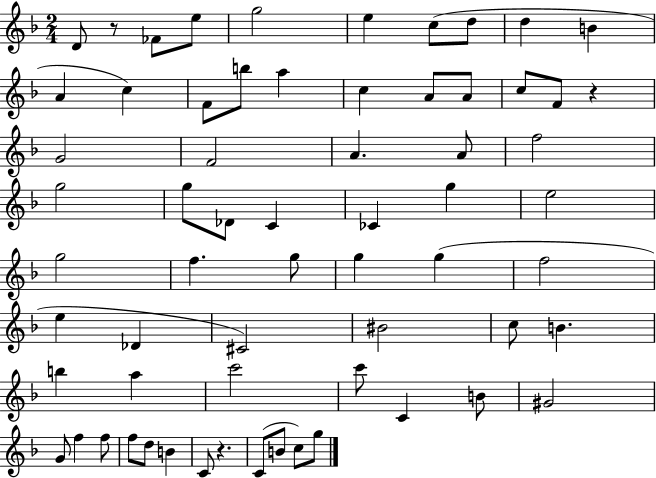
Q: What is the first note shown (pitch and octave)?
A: D4